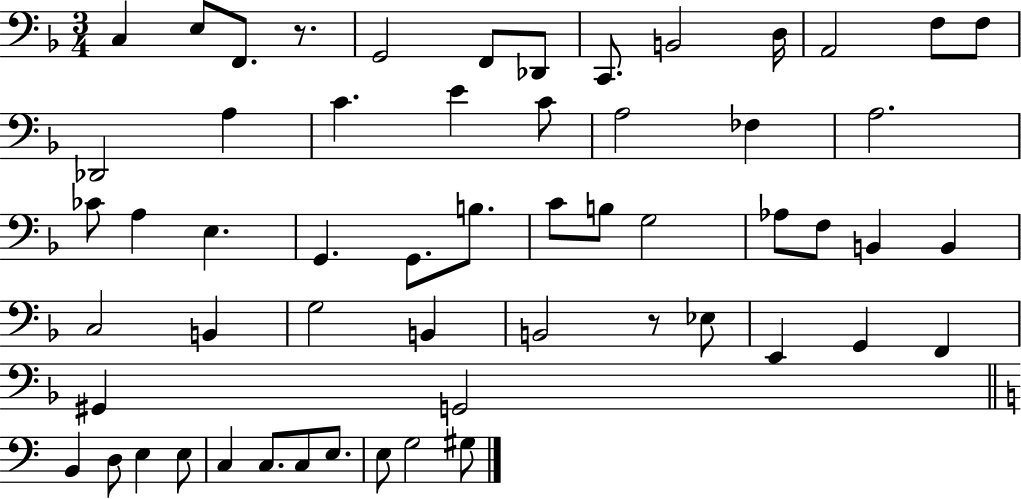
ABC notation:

X:1
T:
M:3/4
L:1/8
K:F clef=bass
C,2 E, F,,3/2 z3/2 | G,,4 F,, _D,, | C,,3/2 =B,,4 D,/2 | A,,4 F, F, |
_D,,4 A,2 | C3 E2 C | A,4 _F,2 | A,6 |
_C A,2 E,3 | G,,3 G,,3/2 =B,3/2 | C =B, G,4 | _A, F, =B,,2 =B,,2 |
C,4 =B,,2 | G,4 =B,,2 | =B,,4 z _E, | E,,2 G,,2 F,,2 |
^G,,2 =G,,4 ||
K:Am clef=bass
B,,2 D, E,2 E, | C,2 C,3/2 C, E,3/2 | E, G,4 ^G, |]